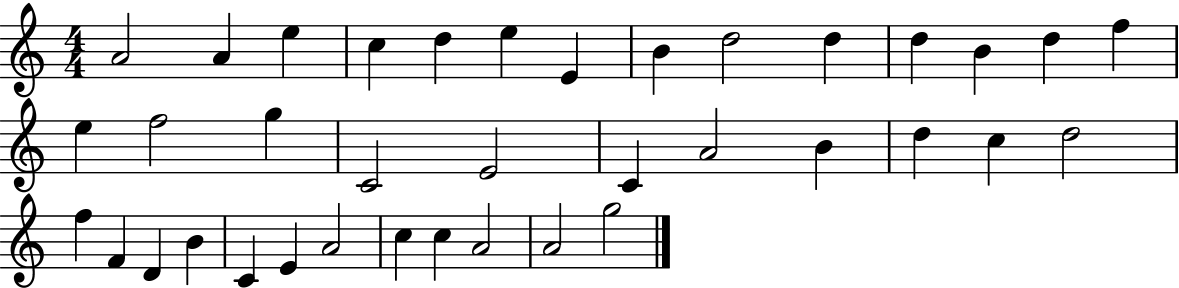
X:1
T:
M:4/4
L:1/8
K:C
A4 A2 e2 | c2 d2 e2 E2 | B2 d4 d2 | d2 B2 d2 f2 |
e2 f4 g2 | C4 E4 | C2 A4 B2 | d2 c2 d4 |
f2 F2 D2 B2 | C2 E2 A4 | c2 c2 A4 | A4 g4 |]